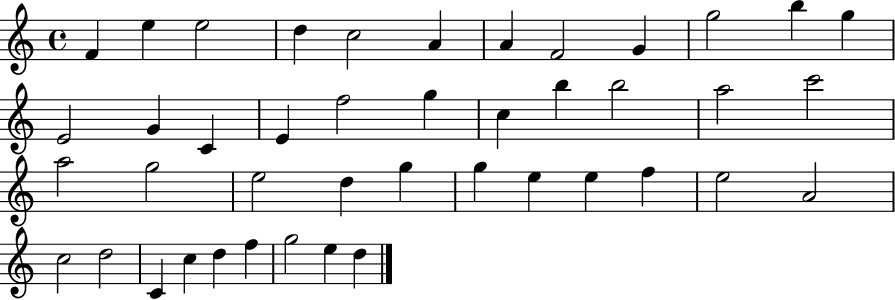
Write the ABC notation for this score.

X:1
T:
M:C
L:1/8
K:C
F2 e2 e4 | d2 c4 A2 | A2 F4 G2 | g4 b2 g2 |
E4 G2 C2 | E2 f4 g2 | c2 b2 b4 | a4 c'4 |
a4 g4 | e4 d2 g2 | g2 e2 e2 f2 | e4 A4 |
c4 d4 | C2 c2 d2 f2 | g4 e2 d2 |]